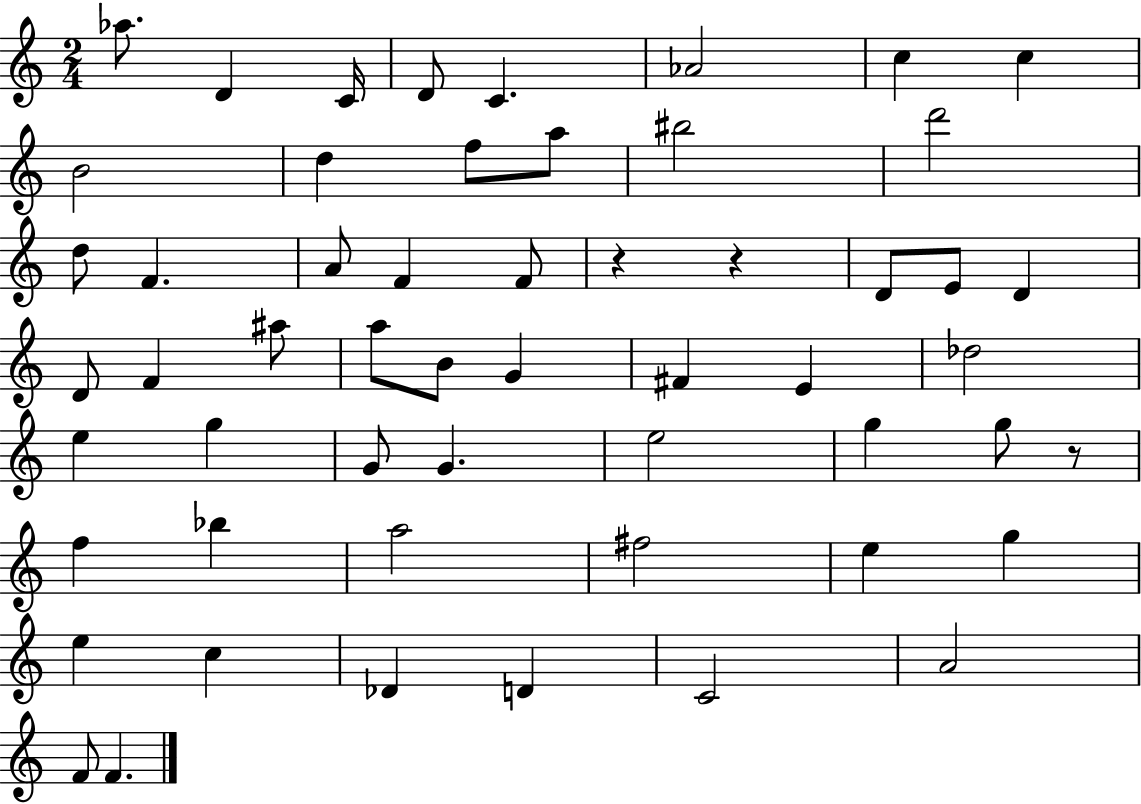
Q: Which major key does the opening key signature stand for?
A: C major